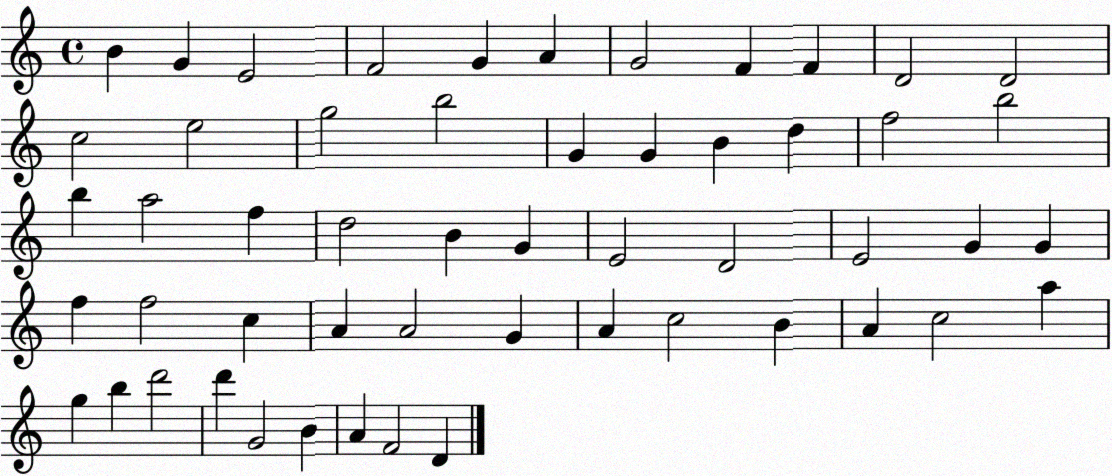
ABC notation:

X:1
T:
M:C
L:1/8
K:C
B2 G2 E4 | F4 G2 A2 | G4 F2 F2 | D4 D4 |
c4 e4 | g4 b4 | G2 G2 B2 d2 | f4 b4 |
b2 a4 f2 | d4 B2 G2 | E4 D4 | E4 G2 G2 |
f2 f4 c2 | A2 A4 G2 | A2 c4 B2 | A2 c4 a2 |
g2 b2 d'4 | d'2 G4 B2 | A2 F4 D2 |]